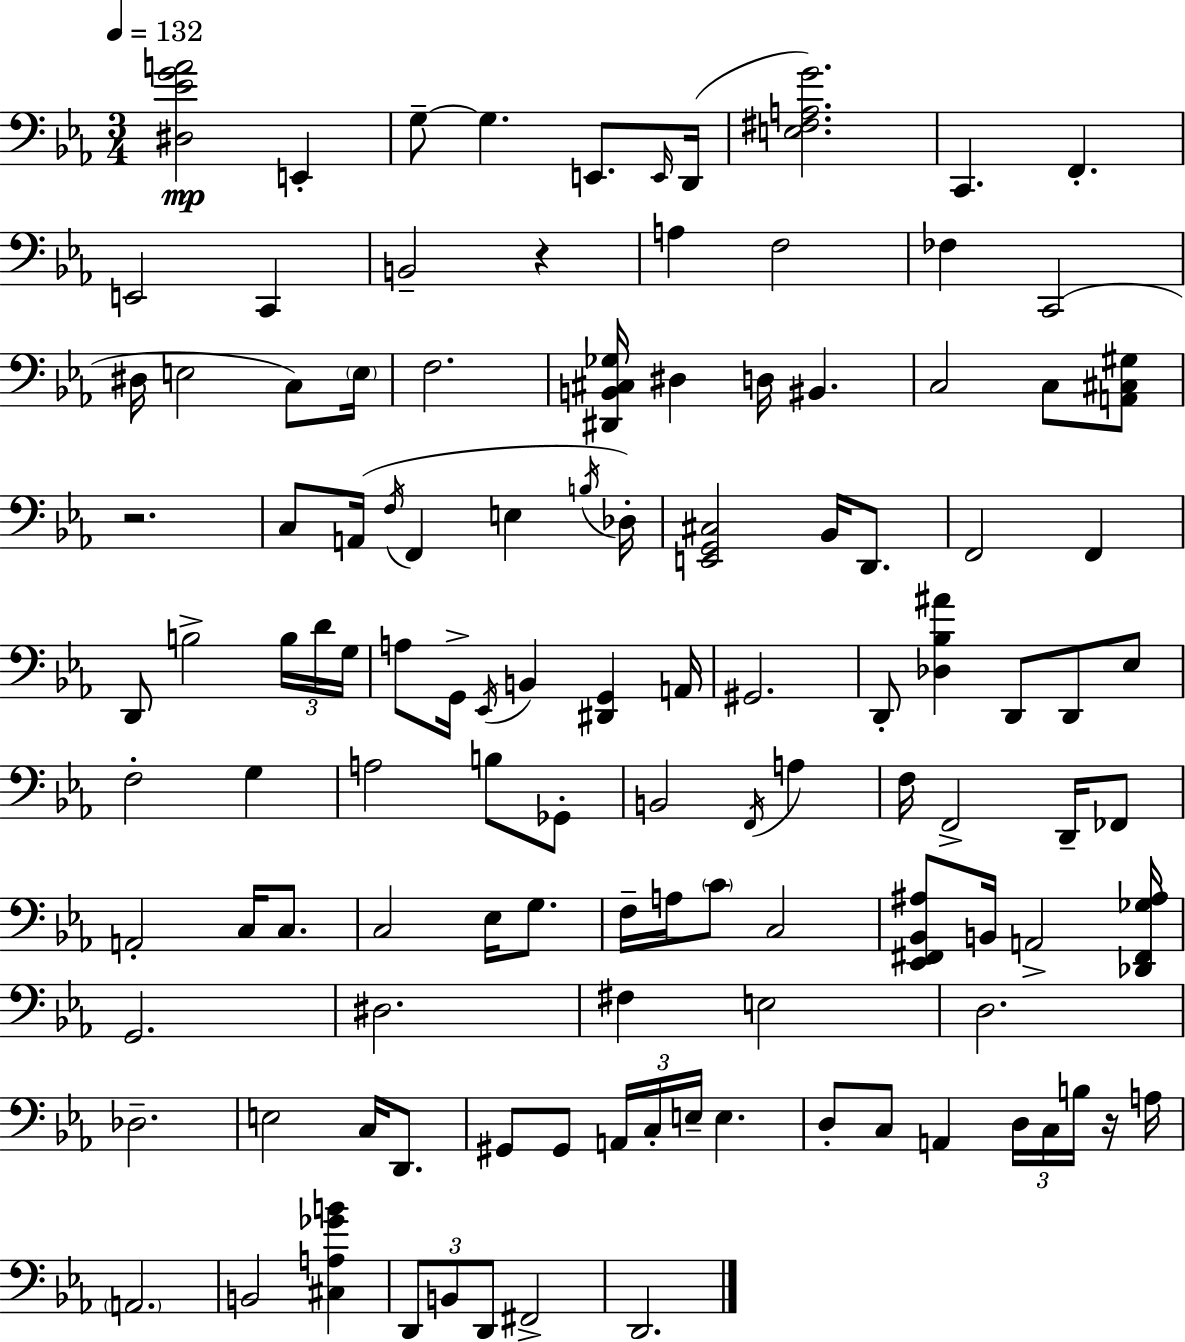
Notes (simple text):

[D#3,Eb4,G4,A4]/h E2/q G3/e G3/q. E2/e. {E2/s} D2/s [E3,F#3,A3,G4]/h. C2/q. F2/q. E2/h C2/q B2/h R/q A3/q F3/h Fb3/q C2/h D#3/s E3/h C3/e E3/s F3/h. [D#2,B2,C#3,Gb3]/s D#3/q D3/s B#2/q. C3/h C3/e [A2,C#3,G#3]/e R/h. C3/e A2/s {F3/s} F2/q E3/q {B3/s} Db3/s [E2,G2,C#3]/h Bb2/s D2/e. F2/h F2/q D2/e B3/h 3(B3/s D4/s G3/s) A3/e G2/s {Eb2/s} B2/q [D#2,G2]/q A2/s G#2/h. D2/e [Db3,Bb3,A#4]/q D2/e D2/e Eb3/e F3/h G3/q A3/h B3/e Gb2/e B2/h {F2/s} A3/q F3/s F2/h D2/s Fb2/e A2/h C3/s C3/e. C3/h Eb3/s G3/e. F3/s A3/s C4/e C3/h [Eb2,F#2,Bb2,A#3]/e B2/s A2/h [Db2,F#2,Gb3,A#3]/s G2/h. D#3/h. F#3/q E3/h D3/h. Db3/h. E3/h C3/s D2/e. G#2/e G#2/e 3(A2/s C3/s E3/s) E3/q. D3/e C3/e A2/q 3(D3/s C3/s B3/s) R/s A3/s A2/h. B2/h [C#3,A3,Gb4,B4]/q 3(D2/e B2/e D2/e) F#2/h D2/h.